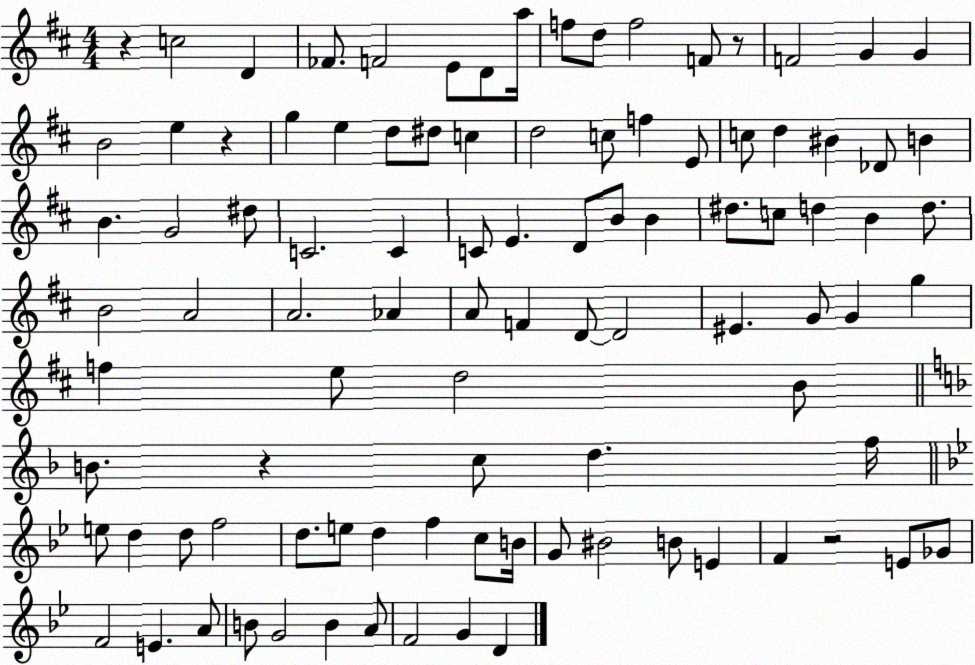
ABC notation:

X:1
T:
M:4/4
L:1/8
K:D
z2 =c4 D2 | _F3/2 =F4 E D a/2 | =f d =f4 =F z | =F4 G2 G2 |
B4 e2 z2 | g2 e2 d ^d =c2 | d4 =c =f2 E | =c d2 ^B2 _D =B2 |
B3 G4 ^d | =C6 =C2 | =C E3 D B B2 | ^d3/2 =c =d2 B2 =d3/2 |
B4 A4 | A6 _A2 | A =F2 D- D4 | ^E3 G G2 g2 |
=f2 e d4 B ||
K:F
=B3/2 z2 c d3 f/2 ||
K:Bb
=e d2 d f4 | d3/2 =e d2 f2 c =B/2 | G ^B4 =B =E2 | F2 z4 =E _G |
F4 =E3 A | =B G4 =B2 A | F4 G2 D2 |]